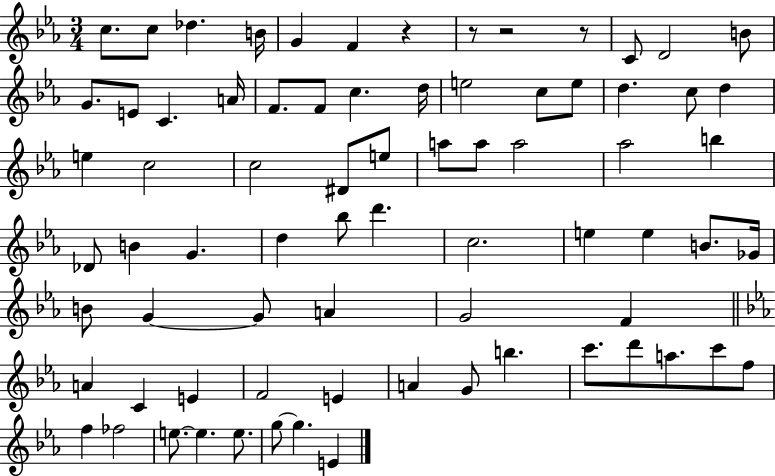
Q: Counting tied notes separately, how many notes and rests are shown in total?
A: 75